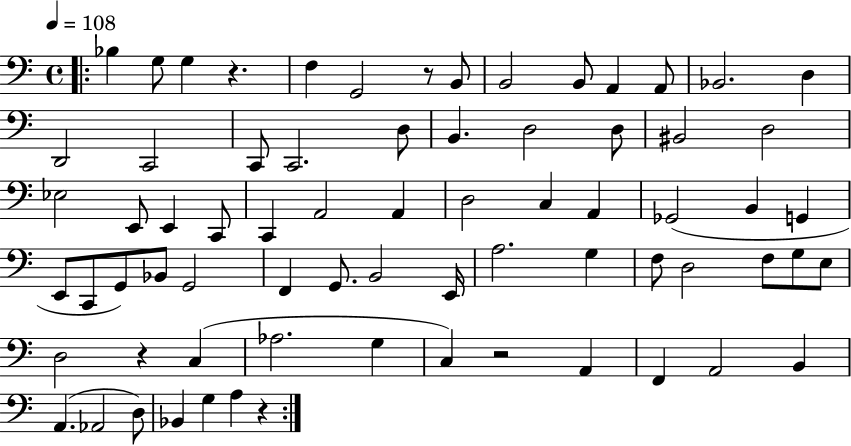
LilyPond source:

{
  \clef bass
  \time 4/4
  \defaultTimeSignature
  \key c \major
  \tempo 4 = 108
  \repeat volta 2 { \bar ".|:" bes4 g8 g4 r4. | f4 g,2 r8 b,8 | b,2 b,8 a,4 a,8 | bes,2. d4 | \break d,2 c,2 | c,8 c,2. d8 | b,4. d2 d8 | bis,2 d2 | \break ees2 e,8 e,4 c,8 | c,4 a,2 a,4 | d2 c4 a,4 | ges,2( b,4 g,4 | \break e,8 c,8 g,8) bes,8 g,2 | f,4 g,8. b,2 e,16 | a2. g4 | f8 d2 f8 g8 e8 | \break d2 r4 c4( | aes2. g4 | c4) r2 a,4 | f,4 a,2 b,4 | \break a,4.( aes,2 d8) | bes,4 g4 a4 r4 | }
}